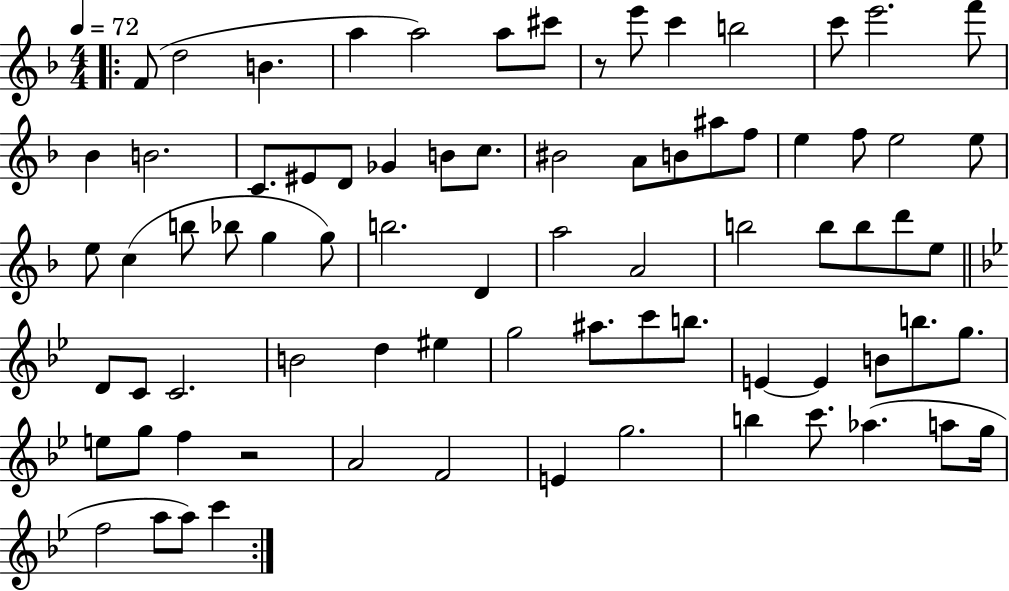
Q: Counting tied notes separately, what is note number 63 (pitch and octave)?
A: F5